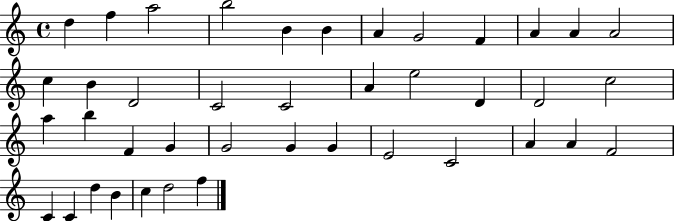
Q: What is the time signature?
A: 4/4